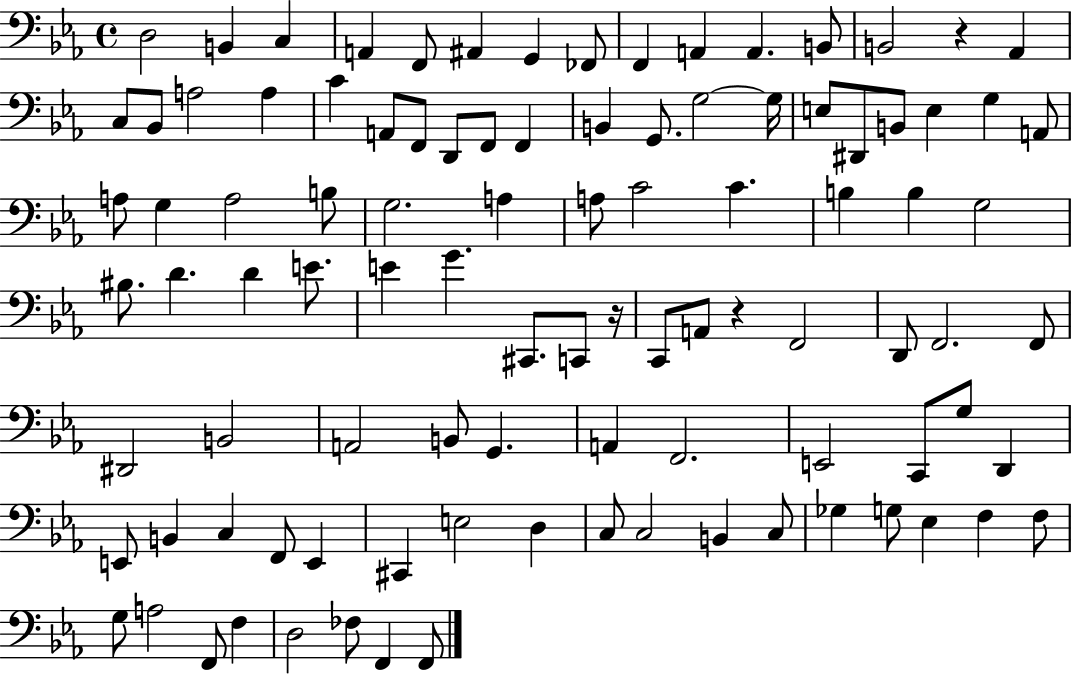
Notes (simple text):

D3/h B2/q C3/q A2/q F2/e A#2/q G2/q Fb2/e F2/q A2/q A2/q. B2/e B2/h R/q Ab2/q C3/e Bb2/e A3/h A3/q C4/q A2/e F2/e D2/e F2/e F2/q B2/q G2/e. G3/h G3/s E3/e D#2/e B2/e E3/q G3/q A2/e A3/e G3/q A3/h B3/e G3/h. A3/q A3/e C4/h C4/q. B3/q B3/q G3/h B#3/e. D4/q. D4/q E4/e. E4/q G4/q. C#2/e. C2/e R/s C2/e A2/e R/q F2/h D2/e F2/h. F2/e D#2/h B2/h A2/h B2/e G2/q. A2/q F2/h. E2/h C2/e G3/e D2/q E2/e B2/q C3/q F2/e E2/q C#2/q E3/h D3/q C3/e C3/h B2/q C3/e Gb3/q G3/e Eb3/q F3/q F3/e G3/e A3/h F2/e F3/q D3/h Fb3/e F2/q F2/e